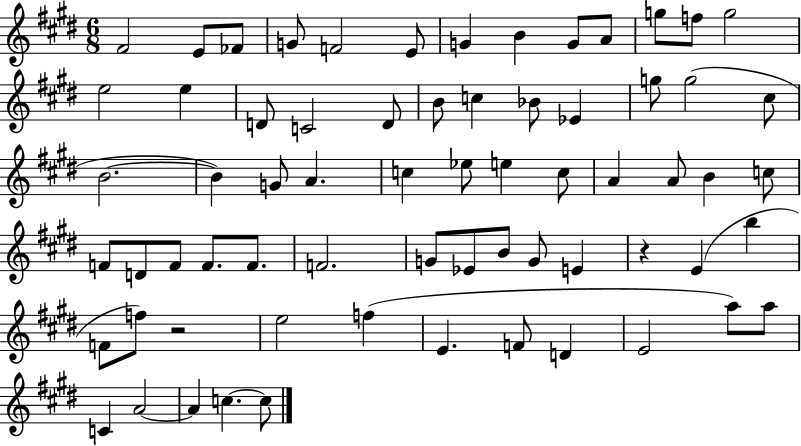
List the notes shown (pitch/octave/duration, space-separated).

F#4/h E4/e Fb4/e G4/e F4/h E4/e G4/q B4/q G4/e A4/e G5/e F5/e G5/h E5/h E5/q D4/e C4/h D4/e B4/e C5/q Bb4/e Eb4/q G5/e G5/h C#5/e B4/h. B4/q G4/e A4/q. C5/q Eb5/e E5/q C5/e A4/q A4/e B4/q C5/e F4/e D4/e F4/e F4/e. F4/e. F4/h. G4/e Eb4/e B4/e G4/e E4/q R/q E4/q B5/q F4/e F5/e R/h E5/h F5/q E4/q. F4/e D4/q E4/h A5/e A5/e C4/q A4/h A4/q C5/q. C5/e